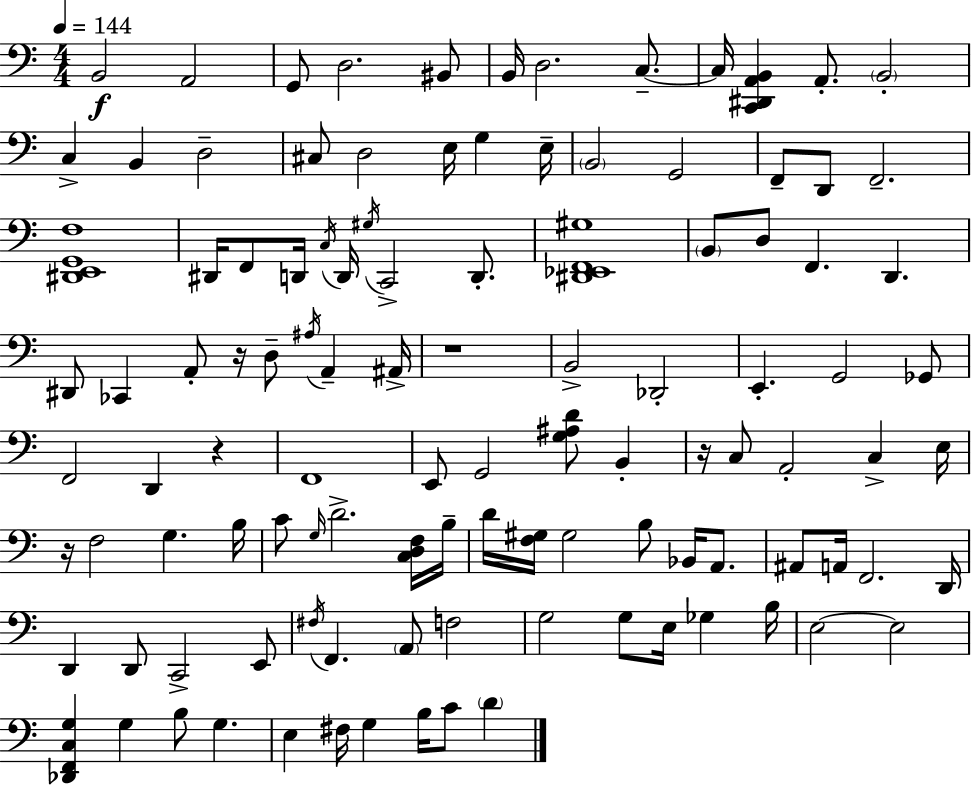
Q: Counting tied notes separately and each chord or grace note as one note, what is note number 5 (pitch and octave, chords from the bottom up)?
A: B#2